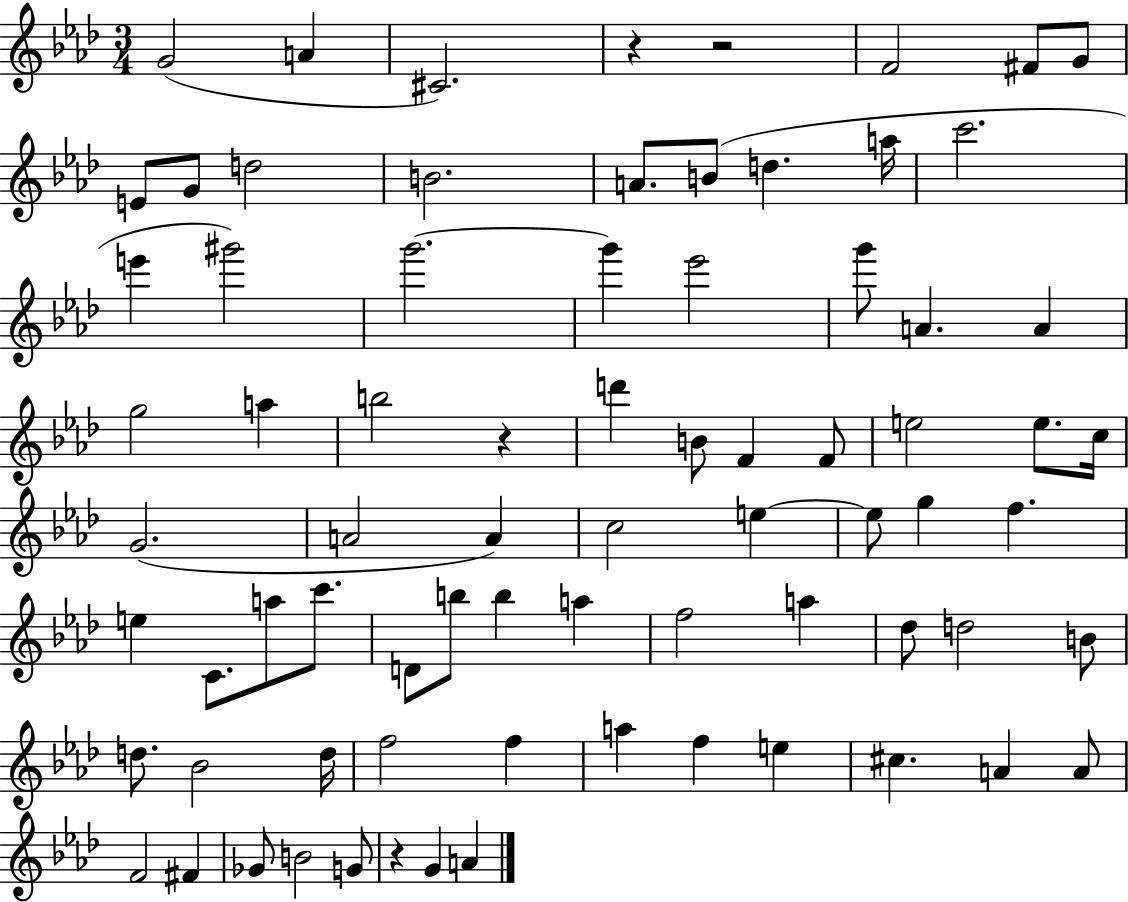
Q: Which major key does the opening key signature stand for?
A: Ab major